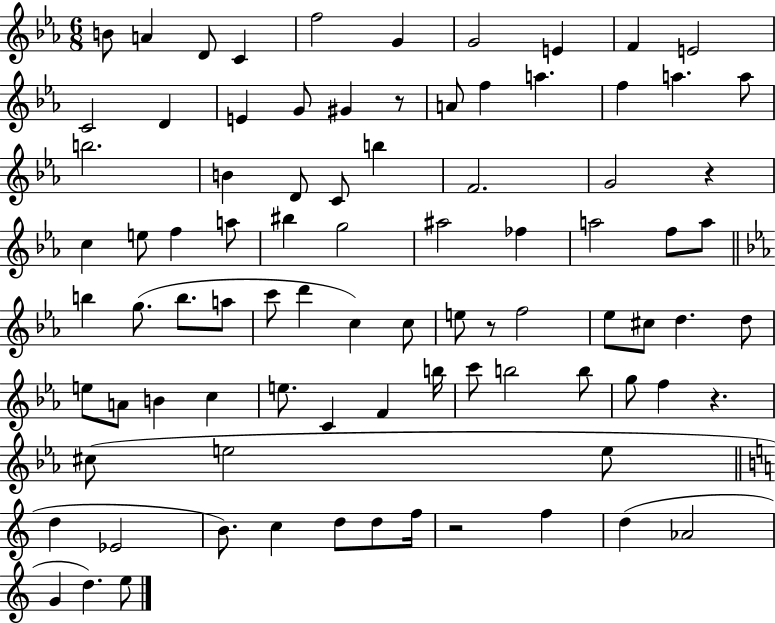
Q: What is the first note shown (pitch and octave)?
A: B4